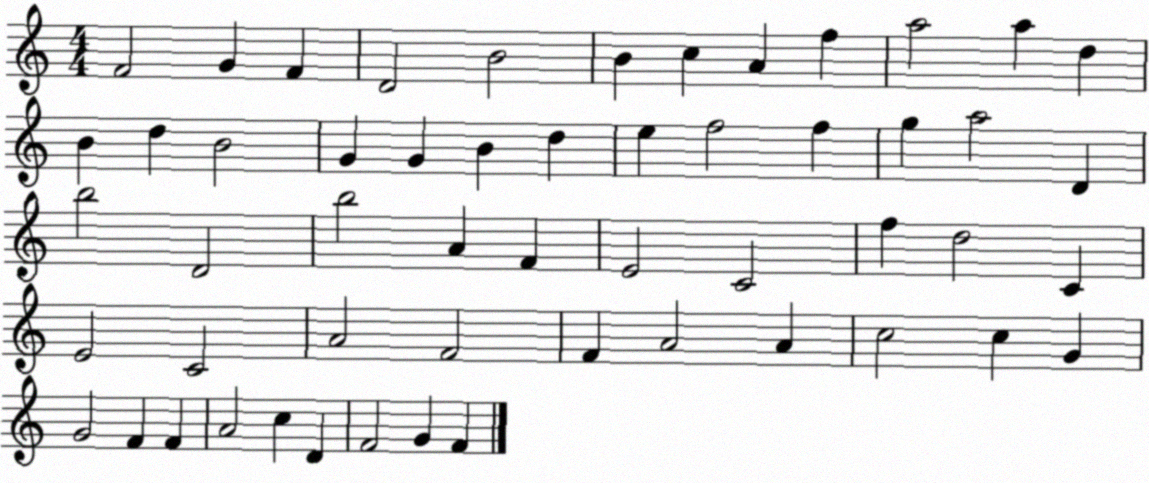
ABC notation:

X:1
T:
M:4/4
L:1/8
K:C
F4 G2 F2 | D4 B4 | B2 c2 A2 f2 | a4 a2 d2 |
B2 d2 B4 | G2 G2 B2 d2 | e2 f4 f2 | g2 a4 D2 |
b4 D4 | b4 A2 F2 | E4 C4 | f2 d4 C2 |
E4 C4 | A4 F4 | F2 A4 A2 | c4 c2 G2 |
G4 F2 F2 | A4 c2 D2 | F4 G2 F2 |]